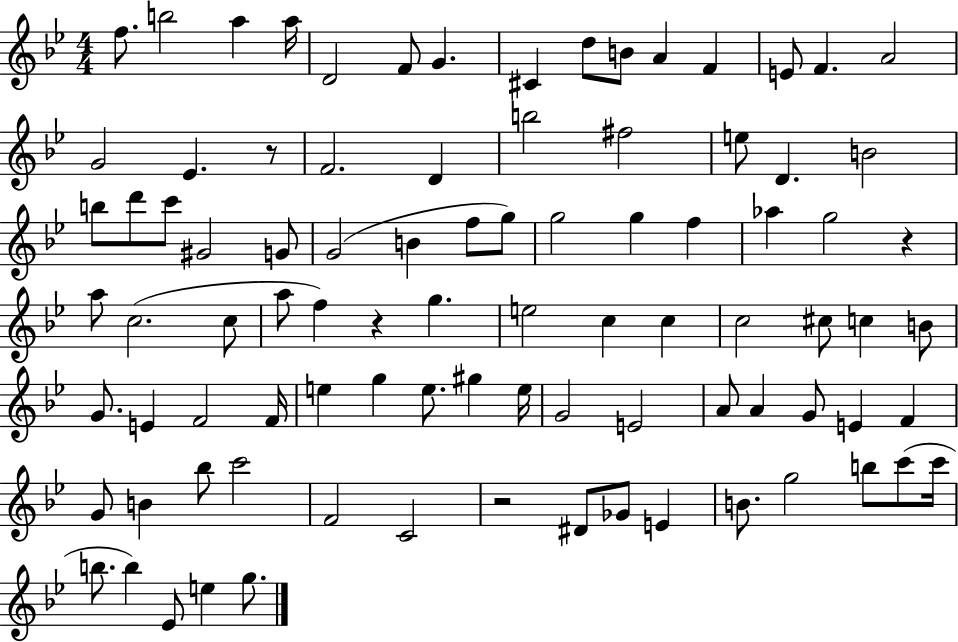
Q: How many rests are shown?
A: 4